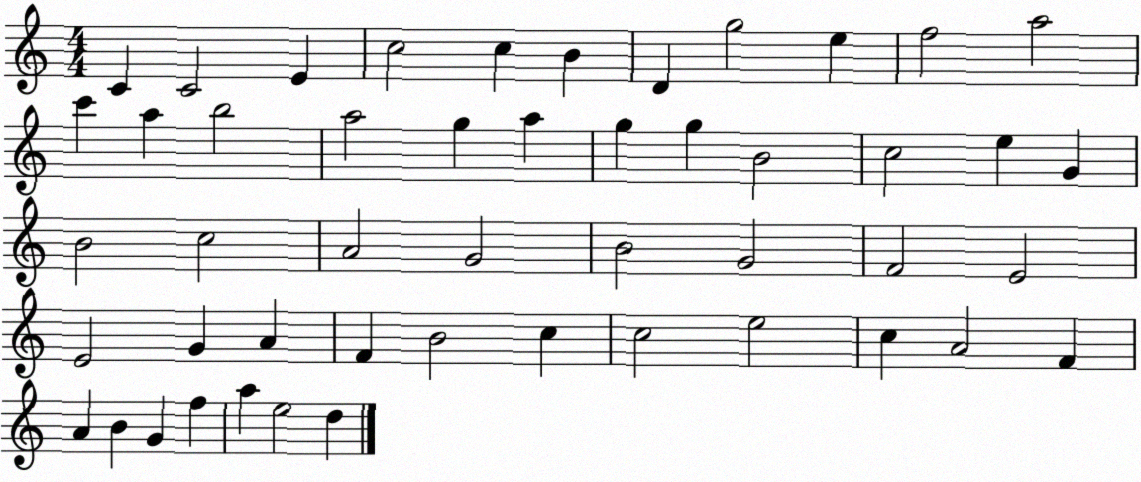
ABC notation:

X:1
T:
M:4/4
L:1/8
K:C
C2 C4 E2 | c4 c2 B2 | D2 g4 e2 | f4 a4 |
c'2 a2 b4 | a4 g2 a2 | g2 g2 B4 | c4 e2 G2 |
B4 c4 | A4 G4 | B4 G4 | F4 E4 |
E4 G2 A2 | F2 B4 c2 | c4 e4 | c2 A4 F2 |
A2 B2 G2 f2 | a2 e4 d2 |]